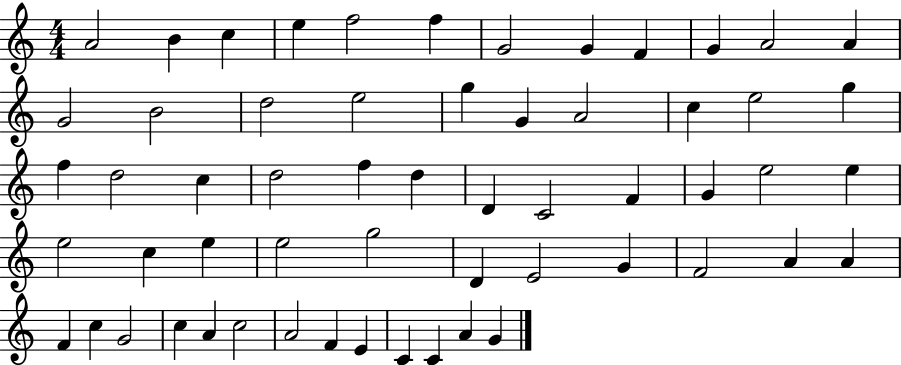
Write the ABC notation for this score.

X:1
T:
M:4/4
L:1/8
K:C
A4 B2 c2 | e2 f4 f2 | G4 G2 F2 | G2 A4 A2 |
G4 B4 | d4 e4 | g2 G2 A4 | c2 e4 g2 |
f2 d4 c2 | d4 f2 d2 | D2 C4 F2 | G2 e4 e2 |
e4 c2 e2 | e4 g4 | D2 E4 G2 | F4 A2 A2 |
F2 c2 G4 | c2 A2 c4 | A4 F2 E2 | C2 C2 A2 G2 |]